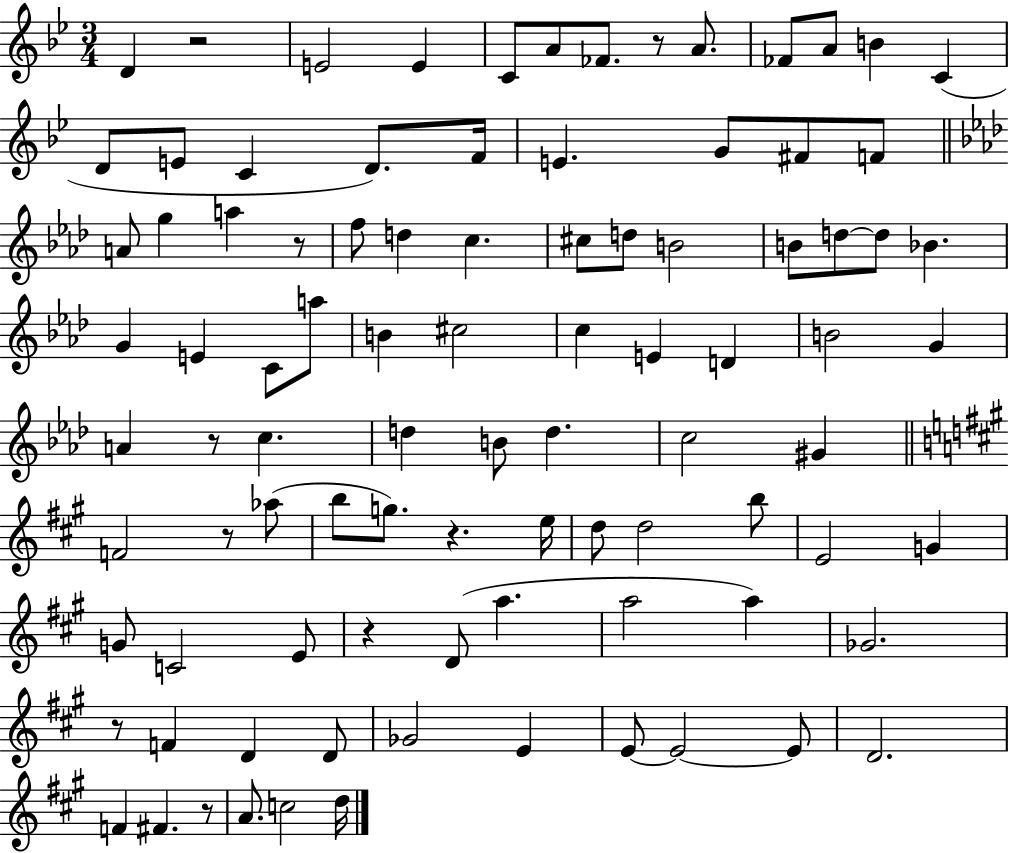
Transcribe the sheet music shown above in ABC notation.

X:1
T:
M:3/4
L:1/8
K:Bb
D2 z4 | =E4 =E2 | C A _F3/2 z A3/2 | _F A =B2 (C2 |
D =E C2 D3/2) F/2 | =E3 G ^F =F ||
K:Fm
=A g2 =a2 z | f =d2 c3 | ^c =d =B4 | =B =d- =d _B3 |
G2 =E2 C =a | =B2 ^c4 | c2 =E2 =D2 | =B4 G2 |
=A2 z c3 | =d2 =B =d3 | c4 ^G2 ||
K:A
=F4 z (_a | b =g3/2) z3 e/2 | d d4 b | E4 =G2 |
=G =C4 E | z2 (D a3 | a4 a2) | _G6 |
z =F2 D2 D | _G4 E2 | E- E4- E | D6 |
=F2 ^F3 z | A3/2 =c4 d/2 |]